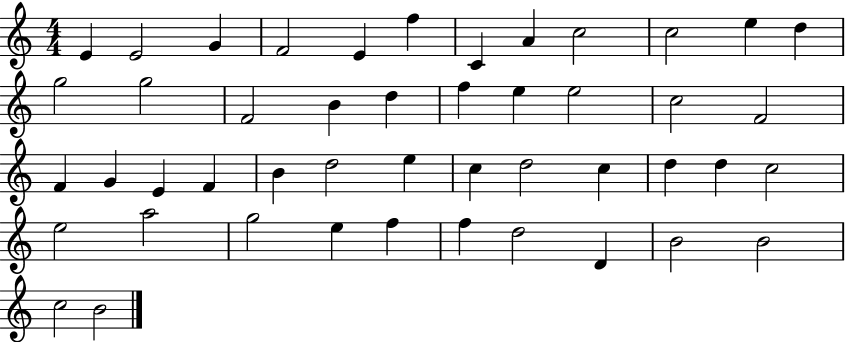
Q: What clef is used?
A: treble